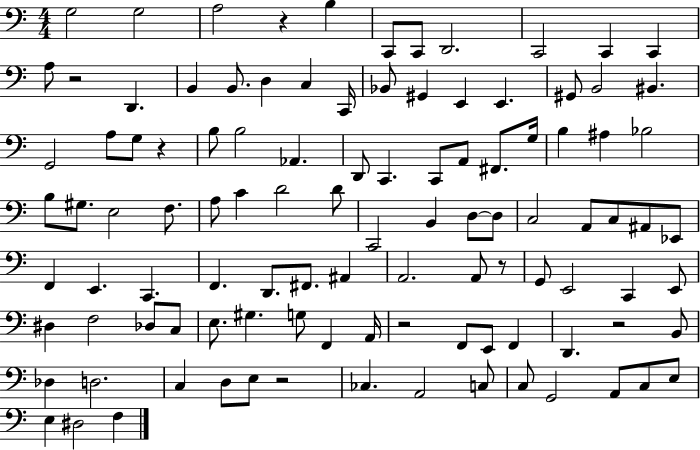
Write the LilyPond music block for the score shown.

{
  \clef bass
  \numericTimeSignature
  \time 4/4
  \key c \major
  g2 g2 | a2 r4 b4 | c,8 c,8 d,2. | c,2 c,4 c,4 | \break a8 r2 d,4. | b,4 b,8. d4 c4 c,16 | bes,8 gis,4 e,4 e,4. | gis,8 b,2 bis,4. | \break g,2 a8 g8 r4 | b8 b2 aes,4. | d,8 c,4. c,8 a,8 fis,8. g16 | b4 ais4 bes2 | \break b8 gis8. e2 f8. | a8 c'4 d'2 d'8 | c,2 b,4 d8~ d8 | c2 a,8 c8 ais,8 ees,8 | \break f,4 e,4. c,4. | f,4. d,8. fis,8. ais,4 | a,2. a,8 r8 | g,8 e,2 c,4 e,8 | \break dis4 f2 des8 c8 | e8. gis4. g8 f,4 a,16 | r2 f,8 e,8 f,4 | d,4. r2 b,8 | \break des4 d2. | c4 d8 e8 r2 | ces4. a,2 c8 | c8 g,2 a,8 c8 e8 | \break e4 dis2 f4 | \bar "|."
}